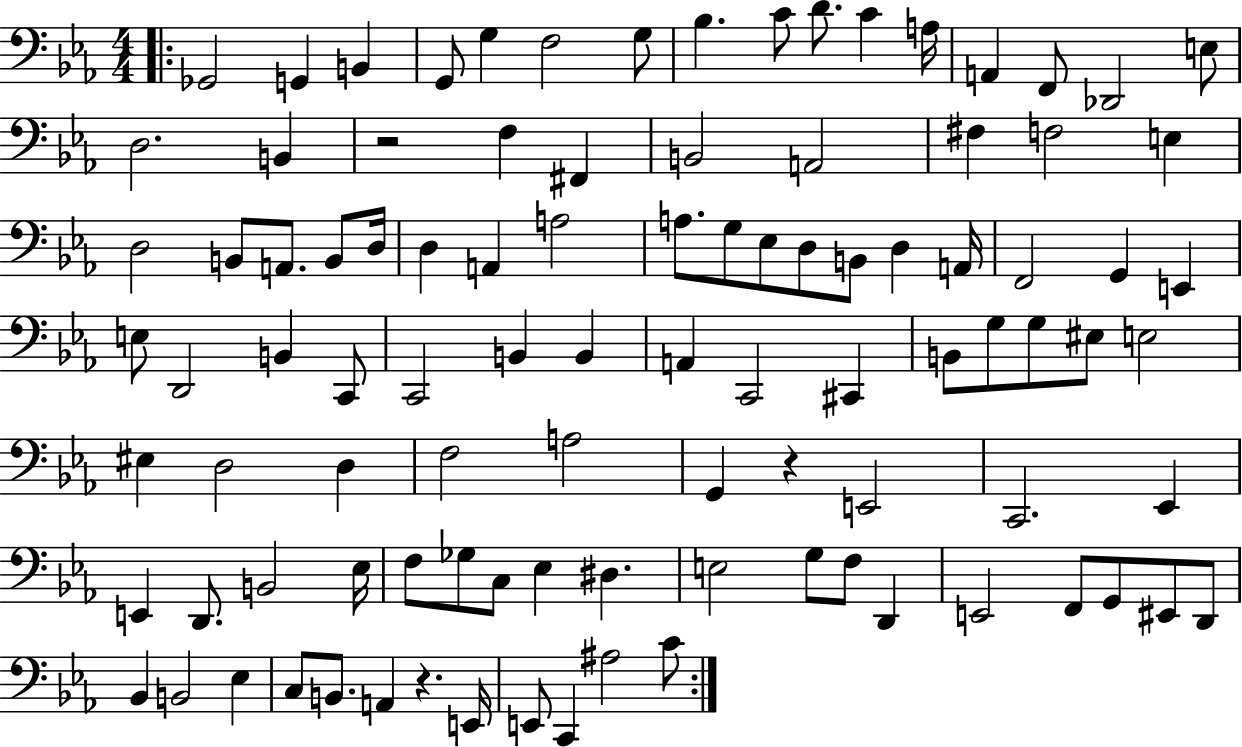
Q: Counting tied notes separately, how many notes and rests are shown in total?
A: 99